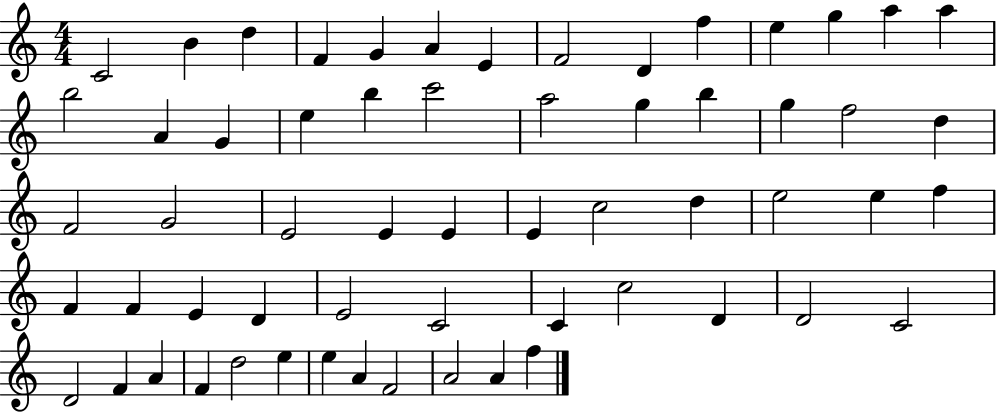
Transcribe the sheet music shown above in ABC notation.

X:1
T:
M:4/4
L:1/8
K:C
C4 B2 d2 | F2 G2 A2 E2 | F4 D2 f2 | e2 g2 a2 a2 |
b4 A2 G2 | e2 b2 c'4 | a4 g2 b2 | g2 f4 d2 |
F4 G4 | E4 E2 E2 | E2 c4 d2 | e4 e2 f2 |
F2 F2 E2 D2 | E4 C4 | C2 c4 D2 | D4 C4 |
D4 F2 A2 | F2 d4 e2 | e2 A2 F4 | A4 A2 f2 |]